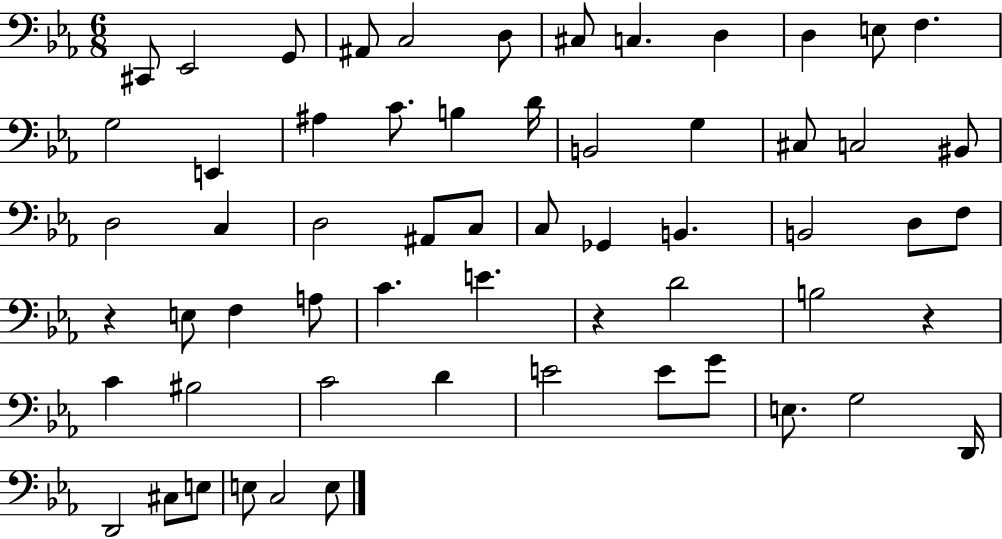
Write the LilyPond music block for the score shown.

{
  \clef bass
  \numericTimeSignature
  \time 6/8
  \key ees \major
  cis,8 ees,2 g,8 | ais,8 c2 d8 | cis8 c4. d4 | d4 e8 f4. | \break g2 e,4 | ais4 c'8. b4 d'16 | b,2 g4 | cis8 c2 bis,8 | \break d2 c4 | d2 ais,8 c8 | c8 ges,4 b,4. | b,2 d8 f8 | \break r4 e8 f4 a8 | c'4. e'4. | r4 d'2 | b2 r4 | \break c'4 bis2 | c'2 d'4 | e'2 e'8 g'8 | e8. g2 d,16 | \break d,2 cis8 e8 | e8 c2 e8 | \bar "|."
}